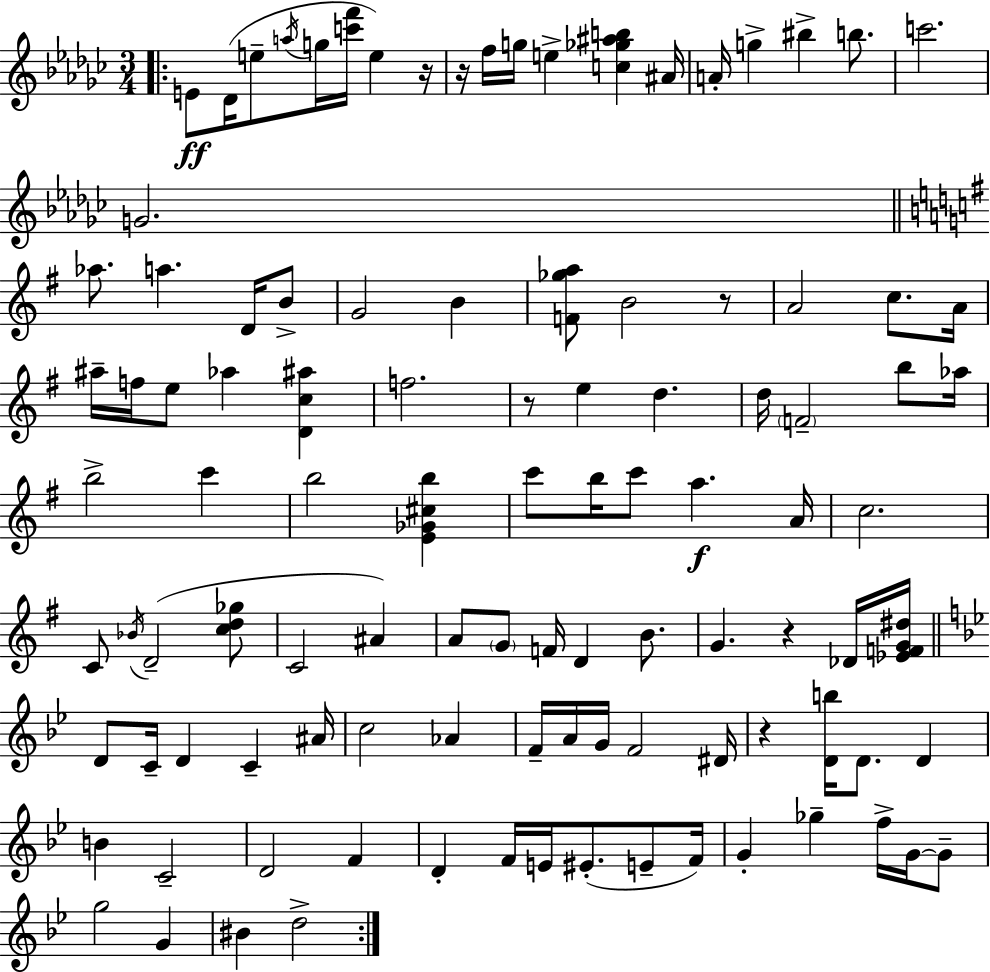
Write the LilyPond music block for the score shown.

{
  \clef treble
  \numericTimeSignature
  \time 3/4
  \key ees \minor
  \repeat volta 2 { \bar ".|:" e'8\ff des'16( e''8-- \acciaccatura { a''16 } g''16 <c''' f'''>16 e''4) r16 | r16 f''16 g''16 e''4-> <c'' ges'' ais'' b''>4 ais'16 | a'16-. g''4-> bis''4-> b''8. | c'''2. | \break g'2. | \bar "||" \break \key e \minor aes''8. a''4. d'16 b'8-> | g'2 b'4 | <f' ges'' a''>8 b'2 r8 | a'2 c''8. a'16 | \break ais''16-- f''16 e''8 aes''4 <d' c'' ais''>4 | f''2. | r8 e''4 d''4. | d''16 \parenthesize f'2-- b''8 aes''16 | \break b''2-> c'''4 | b''2 <e' ges' cis'' b''>4 | c'''8 b''16 c'''8 a''4.\f a'16 | c''2. | \break c'8 \acciaccatura { bes'16 }( d'2-- <c'' d'' ges''>8 | c'2 ais'4) | a'8 \parenthesize g'8 f'16 d'4 b'8. | g'4. r4 des'16 <ees' f' g' dis''>16 | \break \bar "||" \break \key g \minor d'8 c'16-- d'4 c'4-- ais'16 | c''2 aes'4 | f'16-- a'16 g'16 f'2 dis'16 | r4 <d' b''>16 d'8. d'4 | \break b'4 c'2-- | d'2 f'4 | d'4-. f'16 e'16 eis'8.-.( e'8-- f'16) | g'4-. ges''4-- f''16-> g'16~ g'8-- | \break g''2 g'4 | bis'4 d''2-> | }
}